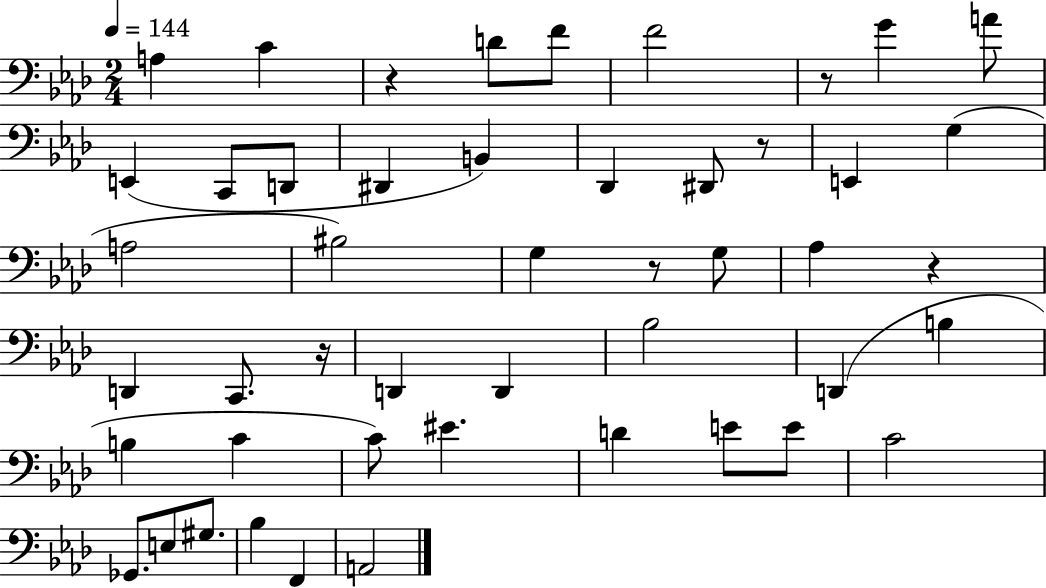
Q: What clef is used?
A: bass